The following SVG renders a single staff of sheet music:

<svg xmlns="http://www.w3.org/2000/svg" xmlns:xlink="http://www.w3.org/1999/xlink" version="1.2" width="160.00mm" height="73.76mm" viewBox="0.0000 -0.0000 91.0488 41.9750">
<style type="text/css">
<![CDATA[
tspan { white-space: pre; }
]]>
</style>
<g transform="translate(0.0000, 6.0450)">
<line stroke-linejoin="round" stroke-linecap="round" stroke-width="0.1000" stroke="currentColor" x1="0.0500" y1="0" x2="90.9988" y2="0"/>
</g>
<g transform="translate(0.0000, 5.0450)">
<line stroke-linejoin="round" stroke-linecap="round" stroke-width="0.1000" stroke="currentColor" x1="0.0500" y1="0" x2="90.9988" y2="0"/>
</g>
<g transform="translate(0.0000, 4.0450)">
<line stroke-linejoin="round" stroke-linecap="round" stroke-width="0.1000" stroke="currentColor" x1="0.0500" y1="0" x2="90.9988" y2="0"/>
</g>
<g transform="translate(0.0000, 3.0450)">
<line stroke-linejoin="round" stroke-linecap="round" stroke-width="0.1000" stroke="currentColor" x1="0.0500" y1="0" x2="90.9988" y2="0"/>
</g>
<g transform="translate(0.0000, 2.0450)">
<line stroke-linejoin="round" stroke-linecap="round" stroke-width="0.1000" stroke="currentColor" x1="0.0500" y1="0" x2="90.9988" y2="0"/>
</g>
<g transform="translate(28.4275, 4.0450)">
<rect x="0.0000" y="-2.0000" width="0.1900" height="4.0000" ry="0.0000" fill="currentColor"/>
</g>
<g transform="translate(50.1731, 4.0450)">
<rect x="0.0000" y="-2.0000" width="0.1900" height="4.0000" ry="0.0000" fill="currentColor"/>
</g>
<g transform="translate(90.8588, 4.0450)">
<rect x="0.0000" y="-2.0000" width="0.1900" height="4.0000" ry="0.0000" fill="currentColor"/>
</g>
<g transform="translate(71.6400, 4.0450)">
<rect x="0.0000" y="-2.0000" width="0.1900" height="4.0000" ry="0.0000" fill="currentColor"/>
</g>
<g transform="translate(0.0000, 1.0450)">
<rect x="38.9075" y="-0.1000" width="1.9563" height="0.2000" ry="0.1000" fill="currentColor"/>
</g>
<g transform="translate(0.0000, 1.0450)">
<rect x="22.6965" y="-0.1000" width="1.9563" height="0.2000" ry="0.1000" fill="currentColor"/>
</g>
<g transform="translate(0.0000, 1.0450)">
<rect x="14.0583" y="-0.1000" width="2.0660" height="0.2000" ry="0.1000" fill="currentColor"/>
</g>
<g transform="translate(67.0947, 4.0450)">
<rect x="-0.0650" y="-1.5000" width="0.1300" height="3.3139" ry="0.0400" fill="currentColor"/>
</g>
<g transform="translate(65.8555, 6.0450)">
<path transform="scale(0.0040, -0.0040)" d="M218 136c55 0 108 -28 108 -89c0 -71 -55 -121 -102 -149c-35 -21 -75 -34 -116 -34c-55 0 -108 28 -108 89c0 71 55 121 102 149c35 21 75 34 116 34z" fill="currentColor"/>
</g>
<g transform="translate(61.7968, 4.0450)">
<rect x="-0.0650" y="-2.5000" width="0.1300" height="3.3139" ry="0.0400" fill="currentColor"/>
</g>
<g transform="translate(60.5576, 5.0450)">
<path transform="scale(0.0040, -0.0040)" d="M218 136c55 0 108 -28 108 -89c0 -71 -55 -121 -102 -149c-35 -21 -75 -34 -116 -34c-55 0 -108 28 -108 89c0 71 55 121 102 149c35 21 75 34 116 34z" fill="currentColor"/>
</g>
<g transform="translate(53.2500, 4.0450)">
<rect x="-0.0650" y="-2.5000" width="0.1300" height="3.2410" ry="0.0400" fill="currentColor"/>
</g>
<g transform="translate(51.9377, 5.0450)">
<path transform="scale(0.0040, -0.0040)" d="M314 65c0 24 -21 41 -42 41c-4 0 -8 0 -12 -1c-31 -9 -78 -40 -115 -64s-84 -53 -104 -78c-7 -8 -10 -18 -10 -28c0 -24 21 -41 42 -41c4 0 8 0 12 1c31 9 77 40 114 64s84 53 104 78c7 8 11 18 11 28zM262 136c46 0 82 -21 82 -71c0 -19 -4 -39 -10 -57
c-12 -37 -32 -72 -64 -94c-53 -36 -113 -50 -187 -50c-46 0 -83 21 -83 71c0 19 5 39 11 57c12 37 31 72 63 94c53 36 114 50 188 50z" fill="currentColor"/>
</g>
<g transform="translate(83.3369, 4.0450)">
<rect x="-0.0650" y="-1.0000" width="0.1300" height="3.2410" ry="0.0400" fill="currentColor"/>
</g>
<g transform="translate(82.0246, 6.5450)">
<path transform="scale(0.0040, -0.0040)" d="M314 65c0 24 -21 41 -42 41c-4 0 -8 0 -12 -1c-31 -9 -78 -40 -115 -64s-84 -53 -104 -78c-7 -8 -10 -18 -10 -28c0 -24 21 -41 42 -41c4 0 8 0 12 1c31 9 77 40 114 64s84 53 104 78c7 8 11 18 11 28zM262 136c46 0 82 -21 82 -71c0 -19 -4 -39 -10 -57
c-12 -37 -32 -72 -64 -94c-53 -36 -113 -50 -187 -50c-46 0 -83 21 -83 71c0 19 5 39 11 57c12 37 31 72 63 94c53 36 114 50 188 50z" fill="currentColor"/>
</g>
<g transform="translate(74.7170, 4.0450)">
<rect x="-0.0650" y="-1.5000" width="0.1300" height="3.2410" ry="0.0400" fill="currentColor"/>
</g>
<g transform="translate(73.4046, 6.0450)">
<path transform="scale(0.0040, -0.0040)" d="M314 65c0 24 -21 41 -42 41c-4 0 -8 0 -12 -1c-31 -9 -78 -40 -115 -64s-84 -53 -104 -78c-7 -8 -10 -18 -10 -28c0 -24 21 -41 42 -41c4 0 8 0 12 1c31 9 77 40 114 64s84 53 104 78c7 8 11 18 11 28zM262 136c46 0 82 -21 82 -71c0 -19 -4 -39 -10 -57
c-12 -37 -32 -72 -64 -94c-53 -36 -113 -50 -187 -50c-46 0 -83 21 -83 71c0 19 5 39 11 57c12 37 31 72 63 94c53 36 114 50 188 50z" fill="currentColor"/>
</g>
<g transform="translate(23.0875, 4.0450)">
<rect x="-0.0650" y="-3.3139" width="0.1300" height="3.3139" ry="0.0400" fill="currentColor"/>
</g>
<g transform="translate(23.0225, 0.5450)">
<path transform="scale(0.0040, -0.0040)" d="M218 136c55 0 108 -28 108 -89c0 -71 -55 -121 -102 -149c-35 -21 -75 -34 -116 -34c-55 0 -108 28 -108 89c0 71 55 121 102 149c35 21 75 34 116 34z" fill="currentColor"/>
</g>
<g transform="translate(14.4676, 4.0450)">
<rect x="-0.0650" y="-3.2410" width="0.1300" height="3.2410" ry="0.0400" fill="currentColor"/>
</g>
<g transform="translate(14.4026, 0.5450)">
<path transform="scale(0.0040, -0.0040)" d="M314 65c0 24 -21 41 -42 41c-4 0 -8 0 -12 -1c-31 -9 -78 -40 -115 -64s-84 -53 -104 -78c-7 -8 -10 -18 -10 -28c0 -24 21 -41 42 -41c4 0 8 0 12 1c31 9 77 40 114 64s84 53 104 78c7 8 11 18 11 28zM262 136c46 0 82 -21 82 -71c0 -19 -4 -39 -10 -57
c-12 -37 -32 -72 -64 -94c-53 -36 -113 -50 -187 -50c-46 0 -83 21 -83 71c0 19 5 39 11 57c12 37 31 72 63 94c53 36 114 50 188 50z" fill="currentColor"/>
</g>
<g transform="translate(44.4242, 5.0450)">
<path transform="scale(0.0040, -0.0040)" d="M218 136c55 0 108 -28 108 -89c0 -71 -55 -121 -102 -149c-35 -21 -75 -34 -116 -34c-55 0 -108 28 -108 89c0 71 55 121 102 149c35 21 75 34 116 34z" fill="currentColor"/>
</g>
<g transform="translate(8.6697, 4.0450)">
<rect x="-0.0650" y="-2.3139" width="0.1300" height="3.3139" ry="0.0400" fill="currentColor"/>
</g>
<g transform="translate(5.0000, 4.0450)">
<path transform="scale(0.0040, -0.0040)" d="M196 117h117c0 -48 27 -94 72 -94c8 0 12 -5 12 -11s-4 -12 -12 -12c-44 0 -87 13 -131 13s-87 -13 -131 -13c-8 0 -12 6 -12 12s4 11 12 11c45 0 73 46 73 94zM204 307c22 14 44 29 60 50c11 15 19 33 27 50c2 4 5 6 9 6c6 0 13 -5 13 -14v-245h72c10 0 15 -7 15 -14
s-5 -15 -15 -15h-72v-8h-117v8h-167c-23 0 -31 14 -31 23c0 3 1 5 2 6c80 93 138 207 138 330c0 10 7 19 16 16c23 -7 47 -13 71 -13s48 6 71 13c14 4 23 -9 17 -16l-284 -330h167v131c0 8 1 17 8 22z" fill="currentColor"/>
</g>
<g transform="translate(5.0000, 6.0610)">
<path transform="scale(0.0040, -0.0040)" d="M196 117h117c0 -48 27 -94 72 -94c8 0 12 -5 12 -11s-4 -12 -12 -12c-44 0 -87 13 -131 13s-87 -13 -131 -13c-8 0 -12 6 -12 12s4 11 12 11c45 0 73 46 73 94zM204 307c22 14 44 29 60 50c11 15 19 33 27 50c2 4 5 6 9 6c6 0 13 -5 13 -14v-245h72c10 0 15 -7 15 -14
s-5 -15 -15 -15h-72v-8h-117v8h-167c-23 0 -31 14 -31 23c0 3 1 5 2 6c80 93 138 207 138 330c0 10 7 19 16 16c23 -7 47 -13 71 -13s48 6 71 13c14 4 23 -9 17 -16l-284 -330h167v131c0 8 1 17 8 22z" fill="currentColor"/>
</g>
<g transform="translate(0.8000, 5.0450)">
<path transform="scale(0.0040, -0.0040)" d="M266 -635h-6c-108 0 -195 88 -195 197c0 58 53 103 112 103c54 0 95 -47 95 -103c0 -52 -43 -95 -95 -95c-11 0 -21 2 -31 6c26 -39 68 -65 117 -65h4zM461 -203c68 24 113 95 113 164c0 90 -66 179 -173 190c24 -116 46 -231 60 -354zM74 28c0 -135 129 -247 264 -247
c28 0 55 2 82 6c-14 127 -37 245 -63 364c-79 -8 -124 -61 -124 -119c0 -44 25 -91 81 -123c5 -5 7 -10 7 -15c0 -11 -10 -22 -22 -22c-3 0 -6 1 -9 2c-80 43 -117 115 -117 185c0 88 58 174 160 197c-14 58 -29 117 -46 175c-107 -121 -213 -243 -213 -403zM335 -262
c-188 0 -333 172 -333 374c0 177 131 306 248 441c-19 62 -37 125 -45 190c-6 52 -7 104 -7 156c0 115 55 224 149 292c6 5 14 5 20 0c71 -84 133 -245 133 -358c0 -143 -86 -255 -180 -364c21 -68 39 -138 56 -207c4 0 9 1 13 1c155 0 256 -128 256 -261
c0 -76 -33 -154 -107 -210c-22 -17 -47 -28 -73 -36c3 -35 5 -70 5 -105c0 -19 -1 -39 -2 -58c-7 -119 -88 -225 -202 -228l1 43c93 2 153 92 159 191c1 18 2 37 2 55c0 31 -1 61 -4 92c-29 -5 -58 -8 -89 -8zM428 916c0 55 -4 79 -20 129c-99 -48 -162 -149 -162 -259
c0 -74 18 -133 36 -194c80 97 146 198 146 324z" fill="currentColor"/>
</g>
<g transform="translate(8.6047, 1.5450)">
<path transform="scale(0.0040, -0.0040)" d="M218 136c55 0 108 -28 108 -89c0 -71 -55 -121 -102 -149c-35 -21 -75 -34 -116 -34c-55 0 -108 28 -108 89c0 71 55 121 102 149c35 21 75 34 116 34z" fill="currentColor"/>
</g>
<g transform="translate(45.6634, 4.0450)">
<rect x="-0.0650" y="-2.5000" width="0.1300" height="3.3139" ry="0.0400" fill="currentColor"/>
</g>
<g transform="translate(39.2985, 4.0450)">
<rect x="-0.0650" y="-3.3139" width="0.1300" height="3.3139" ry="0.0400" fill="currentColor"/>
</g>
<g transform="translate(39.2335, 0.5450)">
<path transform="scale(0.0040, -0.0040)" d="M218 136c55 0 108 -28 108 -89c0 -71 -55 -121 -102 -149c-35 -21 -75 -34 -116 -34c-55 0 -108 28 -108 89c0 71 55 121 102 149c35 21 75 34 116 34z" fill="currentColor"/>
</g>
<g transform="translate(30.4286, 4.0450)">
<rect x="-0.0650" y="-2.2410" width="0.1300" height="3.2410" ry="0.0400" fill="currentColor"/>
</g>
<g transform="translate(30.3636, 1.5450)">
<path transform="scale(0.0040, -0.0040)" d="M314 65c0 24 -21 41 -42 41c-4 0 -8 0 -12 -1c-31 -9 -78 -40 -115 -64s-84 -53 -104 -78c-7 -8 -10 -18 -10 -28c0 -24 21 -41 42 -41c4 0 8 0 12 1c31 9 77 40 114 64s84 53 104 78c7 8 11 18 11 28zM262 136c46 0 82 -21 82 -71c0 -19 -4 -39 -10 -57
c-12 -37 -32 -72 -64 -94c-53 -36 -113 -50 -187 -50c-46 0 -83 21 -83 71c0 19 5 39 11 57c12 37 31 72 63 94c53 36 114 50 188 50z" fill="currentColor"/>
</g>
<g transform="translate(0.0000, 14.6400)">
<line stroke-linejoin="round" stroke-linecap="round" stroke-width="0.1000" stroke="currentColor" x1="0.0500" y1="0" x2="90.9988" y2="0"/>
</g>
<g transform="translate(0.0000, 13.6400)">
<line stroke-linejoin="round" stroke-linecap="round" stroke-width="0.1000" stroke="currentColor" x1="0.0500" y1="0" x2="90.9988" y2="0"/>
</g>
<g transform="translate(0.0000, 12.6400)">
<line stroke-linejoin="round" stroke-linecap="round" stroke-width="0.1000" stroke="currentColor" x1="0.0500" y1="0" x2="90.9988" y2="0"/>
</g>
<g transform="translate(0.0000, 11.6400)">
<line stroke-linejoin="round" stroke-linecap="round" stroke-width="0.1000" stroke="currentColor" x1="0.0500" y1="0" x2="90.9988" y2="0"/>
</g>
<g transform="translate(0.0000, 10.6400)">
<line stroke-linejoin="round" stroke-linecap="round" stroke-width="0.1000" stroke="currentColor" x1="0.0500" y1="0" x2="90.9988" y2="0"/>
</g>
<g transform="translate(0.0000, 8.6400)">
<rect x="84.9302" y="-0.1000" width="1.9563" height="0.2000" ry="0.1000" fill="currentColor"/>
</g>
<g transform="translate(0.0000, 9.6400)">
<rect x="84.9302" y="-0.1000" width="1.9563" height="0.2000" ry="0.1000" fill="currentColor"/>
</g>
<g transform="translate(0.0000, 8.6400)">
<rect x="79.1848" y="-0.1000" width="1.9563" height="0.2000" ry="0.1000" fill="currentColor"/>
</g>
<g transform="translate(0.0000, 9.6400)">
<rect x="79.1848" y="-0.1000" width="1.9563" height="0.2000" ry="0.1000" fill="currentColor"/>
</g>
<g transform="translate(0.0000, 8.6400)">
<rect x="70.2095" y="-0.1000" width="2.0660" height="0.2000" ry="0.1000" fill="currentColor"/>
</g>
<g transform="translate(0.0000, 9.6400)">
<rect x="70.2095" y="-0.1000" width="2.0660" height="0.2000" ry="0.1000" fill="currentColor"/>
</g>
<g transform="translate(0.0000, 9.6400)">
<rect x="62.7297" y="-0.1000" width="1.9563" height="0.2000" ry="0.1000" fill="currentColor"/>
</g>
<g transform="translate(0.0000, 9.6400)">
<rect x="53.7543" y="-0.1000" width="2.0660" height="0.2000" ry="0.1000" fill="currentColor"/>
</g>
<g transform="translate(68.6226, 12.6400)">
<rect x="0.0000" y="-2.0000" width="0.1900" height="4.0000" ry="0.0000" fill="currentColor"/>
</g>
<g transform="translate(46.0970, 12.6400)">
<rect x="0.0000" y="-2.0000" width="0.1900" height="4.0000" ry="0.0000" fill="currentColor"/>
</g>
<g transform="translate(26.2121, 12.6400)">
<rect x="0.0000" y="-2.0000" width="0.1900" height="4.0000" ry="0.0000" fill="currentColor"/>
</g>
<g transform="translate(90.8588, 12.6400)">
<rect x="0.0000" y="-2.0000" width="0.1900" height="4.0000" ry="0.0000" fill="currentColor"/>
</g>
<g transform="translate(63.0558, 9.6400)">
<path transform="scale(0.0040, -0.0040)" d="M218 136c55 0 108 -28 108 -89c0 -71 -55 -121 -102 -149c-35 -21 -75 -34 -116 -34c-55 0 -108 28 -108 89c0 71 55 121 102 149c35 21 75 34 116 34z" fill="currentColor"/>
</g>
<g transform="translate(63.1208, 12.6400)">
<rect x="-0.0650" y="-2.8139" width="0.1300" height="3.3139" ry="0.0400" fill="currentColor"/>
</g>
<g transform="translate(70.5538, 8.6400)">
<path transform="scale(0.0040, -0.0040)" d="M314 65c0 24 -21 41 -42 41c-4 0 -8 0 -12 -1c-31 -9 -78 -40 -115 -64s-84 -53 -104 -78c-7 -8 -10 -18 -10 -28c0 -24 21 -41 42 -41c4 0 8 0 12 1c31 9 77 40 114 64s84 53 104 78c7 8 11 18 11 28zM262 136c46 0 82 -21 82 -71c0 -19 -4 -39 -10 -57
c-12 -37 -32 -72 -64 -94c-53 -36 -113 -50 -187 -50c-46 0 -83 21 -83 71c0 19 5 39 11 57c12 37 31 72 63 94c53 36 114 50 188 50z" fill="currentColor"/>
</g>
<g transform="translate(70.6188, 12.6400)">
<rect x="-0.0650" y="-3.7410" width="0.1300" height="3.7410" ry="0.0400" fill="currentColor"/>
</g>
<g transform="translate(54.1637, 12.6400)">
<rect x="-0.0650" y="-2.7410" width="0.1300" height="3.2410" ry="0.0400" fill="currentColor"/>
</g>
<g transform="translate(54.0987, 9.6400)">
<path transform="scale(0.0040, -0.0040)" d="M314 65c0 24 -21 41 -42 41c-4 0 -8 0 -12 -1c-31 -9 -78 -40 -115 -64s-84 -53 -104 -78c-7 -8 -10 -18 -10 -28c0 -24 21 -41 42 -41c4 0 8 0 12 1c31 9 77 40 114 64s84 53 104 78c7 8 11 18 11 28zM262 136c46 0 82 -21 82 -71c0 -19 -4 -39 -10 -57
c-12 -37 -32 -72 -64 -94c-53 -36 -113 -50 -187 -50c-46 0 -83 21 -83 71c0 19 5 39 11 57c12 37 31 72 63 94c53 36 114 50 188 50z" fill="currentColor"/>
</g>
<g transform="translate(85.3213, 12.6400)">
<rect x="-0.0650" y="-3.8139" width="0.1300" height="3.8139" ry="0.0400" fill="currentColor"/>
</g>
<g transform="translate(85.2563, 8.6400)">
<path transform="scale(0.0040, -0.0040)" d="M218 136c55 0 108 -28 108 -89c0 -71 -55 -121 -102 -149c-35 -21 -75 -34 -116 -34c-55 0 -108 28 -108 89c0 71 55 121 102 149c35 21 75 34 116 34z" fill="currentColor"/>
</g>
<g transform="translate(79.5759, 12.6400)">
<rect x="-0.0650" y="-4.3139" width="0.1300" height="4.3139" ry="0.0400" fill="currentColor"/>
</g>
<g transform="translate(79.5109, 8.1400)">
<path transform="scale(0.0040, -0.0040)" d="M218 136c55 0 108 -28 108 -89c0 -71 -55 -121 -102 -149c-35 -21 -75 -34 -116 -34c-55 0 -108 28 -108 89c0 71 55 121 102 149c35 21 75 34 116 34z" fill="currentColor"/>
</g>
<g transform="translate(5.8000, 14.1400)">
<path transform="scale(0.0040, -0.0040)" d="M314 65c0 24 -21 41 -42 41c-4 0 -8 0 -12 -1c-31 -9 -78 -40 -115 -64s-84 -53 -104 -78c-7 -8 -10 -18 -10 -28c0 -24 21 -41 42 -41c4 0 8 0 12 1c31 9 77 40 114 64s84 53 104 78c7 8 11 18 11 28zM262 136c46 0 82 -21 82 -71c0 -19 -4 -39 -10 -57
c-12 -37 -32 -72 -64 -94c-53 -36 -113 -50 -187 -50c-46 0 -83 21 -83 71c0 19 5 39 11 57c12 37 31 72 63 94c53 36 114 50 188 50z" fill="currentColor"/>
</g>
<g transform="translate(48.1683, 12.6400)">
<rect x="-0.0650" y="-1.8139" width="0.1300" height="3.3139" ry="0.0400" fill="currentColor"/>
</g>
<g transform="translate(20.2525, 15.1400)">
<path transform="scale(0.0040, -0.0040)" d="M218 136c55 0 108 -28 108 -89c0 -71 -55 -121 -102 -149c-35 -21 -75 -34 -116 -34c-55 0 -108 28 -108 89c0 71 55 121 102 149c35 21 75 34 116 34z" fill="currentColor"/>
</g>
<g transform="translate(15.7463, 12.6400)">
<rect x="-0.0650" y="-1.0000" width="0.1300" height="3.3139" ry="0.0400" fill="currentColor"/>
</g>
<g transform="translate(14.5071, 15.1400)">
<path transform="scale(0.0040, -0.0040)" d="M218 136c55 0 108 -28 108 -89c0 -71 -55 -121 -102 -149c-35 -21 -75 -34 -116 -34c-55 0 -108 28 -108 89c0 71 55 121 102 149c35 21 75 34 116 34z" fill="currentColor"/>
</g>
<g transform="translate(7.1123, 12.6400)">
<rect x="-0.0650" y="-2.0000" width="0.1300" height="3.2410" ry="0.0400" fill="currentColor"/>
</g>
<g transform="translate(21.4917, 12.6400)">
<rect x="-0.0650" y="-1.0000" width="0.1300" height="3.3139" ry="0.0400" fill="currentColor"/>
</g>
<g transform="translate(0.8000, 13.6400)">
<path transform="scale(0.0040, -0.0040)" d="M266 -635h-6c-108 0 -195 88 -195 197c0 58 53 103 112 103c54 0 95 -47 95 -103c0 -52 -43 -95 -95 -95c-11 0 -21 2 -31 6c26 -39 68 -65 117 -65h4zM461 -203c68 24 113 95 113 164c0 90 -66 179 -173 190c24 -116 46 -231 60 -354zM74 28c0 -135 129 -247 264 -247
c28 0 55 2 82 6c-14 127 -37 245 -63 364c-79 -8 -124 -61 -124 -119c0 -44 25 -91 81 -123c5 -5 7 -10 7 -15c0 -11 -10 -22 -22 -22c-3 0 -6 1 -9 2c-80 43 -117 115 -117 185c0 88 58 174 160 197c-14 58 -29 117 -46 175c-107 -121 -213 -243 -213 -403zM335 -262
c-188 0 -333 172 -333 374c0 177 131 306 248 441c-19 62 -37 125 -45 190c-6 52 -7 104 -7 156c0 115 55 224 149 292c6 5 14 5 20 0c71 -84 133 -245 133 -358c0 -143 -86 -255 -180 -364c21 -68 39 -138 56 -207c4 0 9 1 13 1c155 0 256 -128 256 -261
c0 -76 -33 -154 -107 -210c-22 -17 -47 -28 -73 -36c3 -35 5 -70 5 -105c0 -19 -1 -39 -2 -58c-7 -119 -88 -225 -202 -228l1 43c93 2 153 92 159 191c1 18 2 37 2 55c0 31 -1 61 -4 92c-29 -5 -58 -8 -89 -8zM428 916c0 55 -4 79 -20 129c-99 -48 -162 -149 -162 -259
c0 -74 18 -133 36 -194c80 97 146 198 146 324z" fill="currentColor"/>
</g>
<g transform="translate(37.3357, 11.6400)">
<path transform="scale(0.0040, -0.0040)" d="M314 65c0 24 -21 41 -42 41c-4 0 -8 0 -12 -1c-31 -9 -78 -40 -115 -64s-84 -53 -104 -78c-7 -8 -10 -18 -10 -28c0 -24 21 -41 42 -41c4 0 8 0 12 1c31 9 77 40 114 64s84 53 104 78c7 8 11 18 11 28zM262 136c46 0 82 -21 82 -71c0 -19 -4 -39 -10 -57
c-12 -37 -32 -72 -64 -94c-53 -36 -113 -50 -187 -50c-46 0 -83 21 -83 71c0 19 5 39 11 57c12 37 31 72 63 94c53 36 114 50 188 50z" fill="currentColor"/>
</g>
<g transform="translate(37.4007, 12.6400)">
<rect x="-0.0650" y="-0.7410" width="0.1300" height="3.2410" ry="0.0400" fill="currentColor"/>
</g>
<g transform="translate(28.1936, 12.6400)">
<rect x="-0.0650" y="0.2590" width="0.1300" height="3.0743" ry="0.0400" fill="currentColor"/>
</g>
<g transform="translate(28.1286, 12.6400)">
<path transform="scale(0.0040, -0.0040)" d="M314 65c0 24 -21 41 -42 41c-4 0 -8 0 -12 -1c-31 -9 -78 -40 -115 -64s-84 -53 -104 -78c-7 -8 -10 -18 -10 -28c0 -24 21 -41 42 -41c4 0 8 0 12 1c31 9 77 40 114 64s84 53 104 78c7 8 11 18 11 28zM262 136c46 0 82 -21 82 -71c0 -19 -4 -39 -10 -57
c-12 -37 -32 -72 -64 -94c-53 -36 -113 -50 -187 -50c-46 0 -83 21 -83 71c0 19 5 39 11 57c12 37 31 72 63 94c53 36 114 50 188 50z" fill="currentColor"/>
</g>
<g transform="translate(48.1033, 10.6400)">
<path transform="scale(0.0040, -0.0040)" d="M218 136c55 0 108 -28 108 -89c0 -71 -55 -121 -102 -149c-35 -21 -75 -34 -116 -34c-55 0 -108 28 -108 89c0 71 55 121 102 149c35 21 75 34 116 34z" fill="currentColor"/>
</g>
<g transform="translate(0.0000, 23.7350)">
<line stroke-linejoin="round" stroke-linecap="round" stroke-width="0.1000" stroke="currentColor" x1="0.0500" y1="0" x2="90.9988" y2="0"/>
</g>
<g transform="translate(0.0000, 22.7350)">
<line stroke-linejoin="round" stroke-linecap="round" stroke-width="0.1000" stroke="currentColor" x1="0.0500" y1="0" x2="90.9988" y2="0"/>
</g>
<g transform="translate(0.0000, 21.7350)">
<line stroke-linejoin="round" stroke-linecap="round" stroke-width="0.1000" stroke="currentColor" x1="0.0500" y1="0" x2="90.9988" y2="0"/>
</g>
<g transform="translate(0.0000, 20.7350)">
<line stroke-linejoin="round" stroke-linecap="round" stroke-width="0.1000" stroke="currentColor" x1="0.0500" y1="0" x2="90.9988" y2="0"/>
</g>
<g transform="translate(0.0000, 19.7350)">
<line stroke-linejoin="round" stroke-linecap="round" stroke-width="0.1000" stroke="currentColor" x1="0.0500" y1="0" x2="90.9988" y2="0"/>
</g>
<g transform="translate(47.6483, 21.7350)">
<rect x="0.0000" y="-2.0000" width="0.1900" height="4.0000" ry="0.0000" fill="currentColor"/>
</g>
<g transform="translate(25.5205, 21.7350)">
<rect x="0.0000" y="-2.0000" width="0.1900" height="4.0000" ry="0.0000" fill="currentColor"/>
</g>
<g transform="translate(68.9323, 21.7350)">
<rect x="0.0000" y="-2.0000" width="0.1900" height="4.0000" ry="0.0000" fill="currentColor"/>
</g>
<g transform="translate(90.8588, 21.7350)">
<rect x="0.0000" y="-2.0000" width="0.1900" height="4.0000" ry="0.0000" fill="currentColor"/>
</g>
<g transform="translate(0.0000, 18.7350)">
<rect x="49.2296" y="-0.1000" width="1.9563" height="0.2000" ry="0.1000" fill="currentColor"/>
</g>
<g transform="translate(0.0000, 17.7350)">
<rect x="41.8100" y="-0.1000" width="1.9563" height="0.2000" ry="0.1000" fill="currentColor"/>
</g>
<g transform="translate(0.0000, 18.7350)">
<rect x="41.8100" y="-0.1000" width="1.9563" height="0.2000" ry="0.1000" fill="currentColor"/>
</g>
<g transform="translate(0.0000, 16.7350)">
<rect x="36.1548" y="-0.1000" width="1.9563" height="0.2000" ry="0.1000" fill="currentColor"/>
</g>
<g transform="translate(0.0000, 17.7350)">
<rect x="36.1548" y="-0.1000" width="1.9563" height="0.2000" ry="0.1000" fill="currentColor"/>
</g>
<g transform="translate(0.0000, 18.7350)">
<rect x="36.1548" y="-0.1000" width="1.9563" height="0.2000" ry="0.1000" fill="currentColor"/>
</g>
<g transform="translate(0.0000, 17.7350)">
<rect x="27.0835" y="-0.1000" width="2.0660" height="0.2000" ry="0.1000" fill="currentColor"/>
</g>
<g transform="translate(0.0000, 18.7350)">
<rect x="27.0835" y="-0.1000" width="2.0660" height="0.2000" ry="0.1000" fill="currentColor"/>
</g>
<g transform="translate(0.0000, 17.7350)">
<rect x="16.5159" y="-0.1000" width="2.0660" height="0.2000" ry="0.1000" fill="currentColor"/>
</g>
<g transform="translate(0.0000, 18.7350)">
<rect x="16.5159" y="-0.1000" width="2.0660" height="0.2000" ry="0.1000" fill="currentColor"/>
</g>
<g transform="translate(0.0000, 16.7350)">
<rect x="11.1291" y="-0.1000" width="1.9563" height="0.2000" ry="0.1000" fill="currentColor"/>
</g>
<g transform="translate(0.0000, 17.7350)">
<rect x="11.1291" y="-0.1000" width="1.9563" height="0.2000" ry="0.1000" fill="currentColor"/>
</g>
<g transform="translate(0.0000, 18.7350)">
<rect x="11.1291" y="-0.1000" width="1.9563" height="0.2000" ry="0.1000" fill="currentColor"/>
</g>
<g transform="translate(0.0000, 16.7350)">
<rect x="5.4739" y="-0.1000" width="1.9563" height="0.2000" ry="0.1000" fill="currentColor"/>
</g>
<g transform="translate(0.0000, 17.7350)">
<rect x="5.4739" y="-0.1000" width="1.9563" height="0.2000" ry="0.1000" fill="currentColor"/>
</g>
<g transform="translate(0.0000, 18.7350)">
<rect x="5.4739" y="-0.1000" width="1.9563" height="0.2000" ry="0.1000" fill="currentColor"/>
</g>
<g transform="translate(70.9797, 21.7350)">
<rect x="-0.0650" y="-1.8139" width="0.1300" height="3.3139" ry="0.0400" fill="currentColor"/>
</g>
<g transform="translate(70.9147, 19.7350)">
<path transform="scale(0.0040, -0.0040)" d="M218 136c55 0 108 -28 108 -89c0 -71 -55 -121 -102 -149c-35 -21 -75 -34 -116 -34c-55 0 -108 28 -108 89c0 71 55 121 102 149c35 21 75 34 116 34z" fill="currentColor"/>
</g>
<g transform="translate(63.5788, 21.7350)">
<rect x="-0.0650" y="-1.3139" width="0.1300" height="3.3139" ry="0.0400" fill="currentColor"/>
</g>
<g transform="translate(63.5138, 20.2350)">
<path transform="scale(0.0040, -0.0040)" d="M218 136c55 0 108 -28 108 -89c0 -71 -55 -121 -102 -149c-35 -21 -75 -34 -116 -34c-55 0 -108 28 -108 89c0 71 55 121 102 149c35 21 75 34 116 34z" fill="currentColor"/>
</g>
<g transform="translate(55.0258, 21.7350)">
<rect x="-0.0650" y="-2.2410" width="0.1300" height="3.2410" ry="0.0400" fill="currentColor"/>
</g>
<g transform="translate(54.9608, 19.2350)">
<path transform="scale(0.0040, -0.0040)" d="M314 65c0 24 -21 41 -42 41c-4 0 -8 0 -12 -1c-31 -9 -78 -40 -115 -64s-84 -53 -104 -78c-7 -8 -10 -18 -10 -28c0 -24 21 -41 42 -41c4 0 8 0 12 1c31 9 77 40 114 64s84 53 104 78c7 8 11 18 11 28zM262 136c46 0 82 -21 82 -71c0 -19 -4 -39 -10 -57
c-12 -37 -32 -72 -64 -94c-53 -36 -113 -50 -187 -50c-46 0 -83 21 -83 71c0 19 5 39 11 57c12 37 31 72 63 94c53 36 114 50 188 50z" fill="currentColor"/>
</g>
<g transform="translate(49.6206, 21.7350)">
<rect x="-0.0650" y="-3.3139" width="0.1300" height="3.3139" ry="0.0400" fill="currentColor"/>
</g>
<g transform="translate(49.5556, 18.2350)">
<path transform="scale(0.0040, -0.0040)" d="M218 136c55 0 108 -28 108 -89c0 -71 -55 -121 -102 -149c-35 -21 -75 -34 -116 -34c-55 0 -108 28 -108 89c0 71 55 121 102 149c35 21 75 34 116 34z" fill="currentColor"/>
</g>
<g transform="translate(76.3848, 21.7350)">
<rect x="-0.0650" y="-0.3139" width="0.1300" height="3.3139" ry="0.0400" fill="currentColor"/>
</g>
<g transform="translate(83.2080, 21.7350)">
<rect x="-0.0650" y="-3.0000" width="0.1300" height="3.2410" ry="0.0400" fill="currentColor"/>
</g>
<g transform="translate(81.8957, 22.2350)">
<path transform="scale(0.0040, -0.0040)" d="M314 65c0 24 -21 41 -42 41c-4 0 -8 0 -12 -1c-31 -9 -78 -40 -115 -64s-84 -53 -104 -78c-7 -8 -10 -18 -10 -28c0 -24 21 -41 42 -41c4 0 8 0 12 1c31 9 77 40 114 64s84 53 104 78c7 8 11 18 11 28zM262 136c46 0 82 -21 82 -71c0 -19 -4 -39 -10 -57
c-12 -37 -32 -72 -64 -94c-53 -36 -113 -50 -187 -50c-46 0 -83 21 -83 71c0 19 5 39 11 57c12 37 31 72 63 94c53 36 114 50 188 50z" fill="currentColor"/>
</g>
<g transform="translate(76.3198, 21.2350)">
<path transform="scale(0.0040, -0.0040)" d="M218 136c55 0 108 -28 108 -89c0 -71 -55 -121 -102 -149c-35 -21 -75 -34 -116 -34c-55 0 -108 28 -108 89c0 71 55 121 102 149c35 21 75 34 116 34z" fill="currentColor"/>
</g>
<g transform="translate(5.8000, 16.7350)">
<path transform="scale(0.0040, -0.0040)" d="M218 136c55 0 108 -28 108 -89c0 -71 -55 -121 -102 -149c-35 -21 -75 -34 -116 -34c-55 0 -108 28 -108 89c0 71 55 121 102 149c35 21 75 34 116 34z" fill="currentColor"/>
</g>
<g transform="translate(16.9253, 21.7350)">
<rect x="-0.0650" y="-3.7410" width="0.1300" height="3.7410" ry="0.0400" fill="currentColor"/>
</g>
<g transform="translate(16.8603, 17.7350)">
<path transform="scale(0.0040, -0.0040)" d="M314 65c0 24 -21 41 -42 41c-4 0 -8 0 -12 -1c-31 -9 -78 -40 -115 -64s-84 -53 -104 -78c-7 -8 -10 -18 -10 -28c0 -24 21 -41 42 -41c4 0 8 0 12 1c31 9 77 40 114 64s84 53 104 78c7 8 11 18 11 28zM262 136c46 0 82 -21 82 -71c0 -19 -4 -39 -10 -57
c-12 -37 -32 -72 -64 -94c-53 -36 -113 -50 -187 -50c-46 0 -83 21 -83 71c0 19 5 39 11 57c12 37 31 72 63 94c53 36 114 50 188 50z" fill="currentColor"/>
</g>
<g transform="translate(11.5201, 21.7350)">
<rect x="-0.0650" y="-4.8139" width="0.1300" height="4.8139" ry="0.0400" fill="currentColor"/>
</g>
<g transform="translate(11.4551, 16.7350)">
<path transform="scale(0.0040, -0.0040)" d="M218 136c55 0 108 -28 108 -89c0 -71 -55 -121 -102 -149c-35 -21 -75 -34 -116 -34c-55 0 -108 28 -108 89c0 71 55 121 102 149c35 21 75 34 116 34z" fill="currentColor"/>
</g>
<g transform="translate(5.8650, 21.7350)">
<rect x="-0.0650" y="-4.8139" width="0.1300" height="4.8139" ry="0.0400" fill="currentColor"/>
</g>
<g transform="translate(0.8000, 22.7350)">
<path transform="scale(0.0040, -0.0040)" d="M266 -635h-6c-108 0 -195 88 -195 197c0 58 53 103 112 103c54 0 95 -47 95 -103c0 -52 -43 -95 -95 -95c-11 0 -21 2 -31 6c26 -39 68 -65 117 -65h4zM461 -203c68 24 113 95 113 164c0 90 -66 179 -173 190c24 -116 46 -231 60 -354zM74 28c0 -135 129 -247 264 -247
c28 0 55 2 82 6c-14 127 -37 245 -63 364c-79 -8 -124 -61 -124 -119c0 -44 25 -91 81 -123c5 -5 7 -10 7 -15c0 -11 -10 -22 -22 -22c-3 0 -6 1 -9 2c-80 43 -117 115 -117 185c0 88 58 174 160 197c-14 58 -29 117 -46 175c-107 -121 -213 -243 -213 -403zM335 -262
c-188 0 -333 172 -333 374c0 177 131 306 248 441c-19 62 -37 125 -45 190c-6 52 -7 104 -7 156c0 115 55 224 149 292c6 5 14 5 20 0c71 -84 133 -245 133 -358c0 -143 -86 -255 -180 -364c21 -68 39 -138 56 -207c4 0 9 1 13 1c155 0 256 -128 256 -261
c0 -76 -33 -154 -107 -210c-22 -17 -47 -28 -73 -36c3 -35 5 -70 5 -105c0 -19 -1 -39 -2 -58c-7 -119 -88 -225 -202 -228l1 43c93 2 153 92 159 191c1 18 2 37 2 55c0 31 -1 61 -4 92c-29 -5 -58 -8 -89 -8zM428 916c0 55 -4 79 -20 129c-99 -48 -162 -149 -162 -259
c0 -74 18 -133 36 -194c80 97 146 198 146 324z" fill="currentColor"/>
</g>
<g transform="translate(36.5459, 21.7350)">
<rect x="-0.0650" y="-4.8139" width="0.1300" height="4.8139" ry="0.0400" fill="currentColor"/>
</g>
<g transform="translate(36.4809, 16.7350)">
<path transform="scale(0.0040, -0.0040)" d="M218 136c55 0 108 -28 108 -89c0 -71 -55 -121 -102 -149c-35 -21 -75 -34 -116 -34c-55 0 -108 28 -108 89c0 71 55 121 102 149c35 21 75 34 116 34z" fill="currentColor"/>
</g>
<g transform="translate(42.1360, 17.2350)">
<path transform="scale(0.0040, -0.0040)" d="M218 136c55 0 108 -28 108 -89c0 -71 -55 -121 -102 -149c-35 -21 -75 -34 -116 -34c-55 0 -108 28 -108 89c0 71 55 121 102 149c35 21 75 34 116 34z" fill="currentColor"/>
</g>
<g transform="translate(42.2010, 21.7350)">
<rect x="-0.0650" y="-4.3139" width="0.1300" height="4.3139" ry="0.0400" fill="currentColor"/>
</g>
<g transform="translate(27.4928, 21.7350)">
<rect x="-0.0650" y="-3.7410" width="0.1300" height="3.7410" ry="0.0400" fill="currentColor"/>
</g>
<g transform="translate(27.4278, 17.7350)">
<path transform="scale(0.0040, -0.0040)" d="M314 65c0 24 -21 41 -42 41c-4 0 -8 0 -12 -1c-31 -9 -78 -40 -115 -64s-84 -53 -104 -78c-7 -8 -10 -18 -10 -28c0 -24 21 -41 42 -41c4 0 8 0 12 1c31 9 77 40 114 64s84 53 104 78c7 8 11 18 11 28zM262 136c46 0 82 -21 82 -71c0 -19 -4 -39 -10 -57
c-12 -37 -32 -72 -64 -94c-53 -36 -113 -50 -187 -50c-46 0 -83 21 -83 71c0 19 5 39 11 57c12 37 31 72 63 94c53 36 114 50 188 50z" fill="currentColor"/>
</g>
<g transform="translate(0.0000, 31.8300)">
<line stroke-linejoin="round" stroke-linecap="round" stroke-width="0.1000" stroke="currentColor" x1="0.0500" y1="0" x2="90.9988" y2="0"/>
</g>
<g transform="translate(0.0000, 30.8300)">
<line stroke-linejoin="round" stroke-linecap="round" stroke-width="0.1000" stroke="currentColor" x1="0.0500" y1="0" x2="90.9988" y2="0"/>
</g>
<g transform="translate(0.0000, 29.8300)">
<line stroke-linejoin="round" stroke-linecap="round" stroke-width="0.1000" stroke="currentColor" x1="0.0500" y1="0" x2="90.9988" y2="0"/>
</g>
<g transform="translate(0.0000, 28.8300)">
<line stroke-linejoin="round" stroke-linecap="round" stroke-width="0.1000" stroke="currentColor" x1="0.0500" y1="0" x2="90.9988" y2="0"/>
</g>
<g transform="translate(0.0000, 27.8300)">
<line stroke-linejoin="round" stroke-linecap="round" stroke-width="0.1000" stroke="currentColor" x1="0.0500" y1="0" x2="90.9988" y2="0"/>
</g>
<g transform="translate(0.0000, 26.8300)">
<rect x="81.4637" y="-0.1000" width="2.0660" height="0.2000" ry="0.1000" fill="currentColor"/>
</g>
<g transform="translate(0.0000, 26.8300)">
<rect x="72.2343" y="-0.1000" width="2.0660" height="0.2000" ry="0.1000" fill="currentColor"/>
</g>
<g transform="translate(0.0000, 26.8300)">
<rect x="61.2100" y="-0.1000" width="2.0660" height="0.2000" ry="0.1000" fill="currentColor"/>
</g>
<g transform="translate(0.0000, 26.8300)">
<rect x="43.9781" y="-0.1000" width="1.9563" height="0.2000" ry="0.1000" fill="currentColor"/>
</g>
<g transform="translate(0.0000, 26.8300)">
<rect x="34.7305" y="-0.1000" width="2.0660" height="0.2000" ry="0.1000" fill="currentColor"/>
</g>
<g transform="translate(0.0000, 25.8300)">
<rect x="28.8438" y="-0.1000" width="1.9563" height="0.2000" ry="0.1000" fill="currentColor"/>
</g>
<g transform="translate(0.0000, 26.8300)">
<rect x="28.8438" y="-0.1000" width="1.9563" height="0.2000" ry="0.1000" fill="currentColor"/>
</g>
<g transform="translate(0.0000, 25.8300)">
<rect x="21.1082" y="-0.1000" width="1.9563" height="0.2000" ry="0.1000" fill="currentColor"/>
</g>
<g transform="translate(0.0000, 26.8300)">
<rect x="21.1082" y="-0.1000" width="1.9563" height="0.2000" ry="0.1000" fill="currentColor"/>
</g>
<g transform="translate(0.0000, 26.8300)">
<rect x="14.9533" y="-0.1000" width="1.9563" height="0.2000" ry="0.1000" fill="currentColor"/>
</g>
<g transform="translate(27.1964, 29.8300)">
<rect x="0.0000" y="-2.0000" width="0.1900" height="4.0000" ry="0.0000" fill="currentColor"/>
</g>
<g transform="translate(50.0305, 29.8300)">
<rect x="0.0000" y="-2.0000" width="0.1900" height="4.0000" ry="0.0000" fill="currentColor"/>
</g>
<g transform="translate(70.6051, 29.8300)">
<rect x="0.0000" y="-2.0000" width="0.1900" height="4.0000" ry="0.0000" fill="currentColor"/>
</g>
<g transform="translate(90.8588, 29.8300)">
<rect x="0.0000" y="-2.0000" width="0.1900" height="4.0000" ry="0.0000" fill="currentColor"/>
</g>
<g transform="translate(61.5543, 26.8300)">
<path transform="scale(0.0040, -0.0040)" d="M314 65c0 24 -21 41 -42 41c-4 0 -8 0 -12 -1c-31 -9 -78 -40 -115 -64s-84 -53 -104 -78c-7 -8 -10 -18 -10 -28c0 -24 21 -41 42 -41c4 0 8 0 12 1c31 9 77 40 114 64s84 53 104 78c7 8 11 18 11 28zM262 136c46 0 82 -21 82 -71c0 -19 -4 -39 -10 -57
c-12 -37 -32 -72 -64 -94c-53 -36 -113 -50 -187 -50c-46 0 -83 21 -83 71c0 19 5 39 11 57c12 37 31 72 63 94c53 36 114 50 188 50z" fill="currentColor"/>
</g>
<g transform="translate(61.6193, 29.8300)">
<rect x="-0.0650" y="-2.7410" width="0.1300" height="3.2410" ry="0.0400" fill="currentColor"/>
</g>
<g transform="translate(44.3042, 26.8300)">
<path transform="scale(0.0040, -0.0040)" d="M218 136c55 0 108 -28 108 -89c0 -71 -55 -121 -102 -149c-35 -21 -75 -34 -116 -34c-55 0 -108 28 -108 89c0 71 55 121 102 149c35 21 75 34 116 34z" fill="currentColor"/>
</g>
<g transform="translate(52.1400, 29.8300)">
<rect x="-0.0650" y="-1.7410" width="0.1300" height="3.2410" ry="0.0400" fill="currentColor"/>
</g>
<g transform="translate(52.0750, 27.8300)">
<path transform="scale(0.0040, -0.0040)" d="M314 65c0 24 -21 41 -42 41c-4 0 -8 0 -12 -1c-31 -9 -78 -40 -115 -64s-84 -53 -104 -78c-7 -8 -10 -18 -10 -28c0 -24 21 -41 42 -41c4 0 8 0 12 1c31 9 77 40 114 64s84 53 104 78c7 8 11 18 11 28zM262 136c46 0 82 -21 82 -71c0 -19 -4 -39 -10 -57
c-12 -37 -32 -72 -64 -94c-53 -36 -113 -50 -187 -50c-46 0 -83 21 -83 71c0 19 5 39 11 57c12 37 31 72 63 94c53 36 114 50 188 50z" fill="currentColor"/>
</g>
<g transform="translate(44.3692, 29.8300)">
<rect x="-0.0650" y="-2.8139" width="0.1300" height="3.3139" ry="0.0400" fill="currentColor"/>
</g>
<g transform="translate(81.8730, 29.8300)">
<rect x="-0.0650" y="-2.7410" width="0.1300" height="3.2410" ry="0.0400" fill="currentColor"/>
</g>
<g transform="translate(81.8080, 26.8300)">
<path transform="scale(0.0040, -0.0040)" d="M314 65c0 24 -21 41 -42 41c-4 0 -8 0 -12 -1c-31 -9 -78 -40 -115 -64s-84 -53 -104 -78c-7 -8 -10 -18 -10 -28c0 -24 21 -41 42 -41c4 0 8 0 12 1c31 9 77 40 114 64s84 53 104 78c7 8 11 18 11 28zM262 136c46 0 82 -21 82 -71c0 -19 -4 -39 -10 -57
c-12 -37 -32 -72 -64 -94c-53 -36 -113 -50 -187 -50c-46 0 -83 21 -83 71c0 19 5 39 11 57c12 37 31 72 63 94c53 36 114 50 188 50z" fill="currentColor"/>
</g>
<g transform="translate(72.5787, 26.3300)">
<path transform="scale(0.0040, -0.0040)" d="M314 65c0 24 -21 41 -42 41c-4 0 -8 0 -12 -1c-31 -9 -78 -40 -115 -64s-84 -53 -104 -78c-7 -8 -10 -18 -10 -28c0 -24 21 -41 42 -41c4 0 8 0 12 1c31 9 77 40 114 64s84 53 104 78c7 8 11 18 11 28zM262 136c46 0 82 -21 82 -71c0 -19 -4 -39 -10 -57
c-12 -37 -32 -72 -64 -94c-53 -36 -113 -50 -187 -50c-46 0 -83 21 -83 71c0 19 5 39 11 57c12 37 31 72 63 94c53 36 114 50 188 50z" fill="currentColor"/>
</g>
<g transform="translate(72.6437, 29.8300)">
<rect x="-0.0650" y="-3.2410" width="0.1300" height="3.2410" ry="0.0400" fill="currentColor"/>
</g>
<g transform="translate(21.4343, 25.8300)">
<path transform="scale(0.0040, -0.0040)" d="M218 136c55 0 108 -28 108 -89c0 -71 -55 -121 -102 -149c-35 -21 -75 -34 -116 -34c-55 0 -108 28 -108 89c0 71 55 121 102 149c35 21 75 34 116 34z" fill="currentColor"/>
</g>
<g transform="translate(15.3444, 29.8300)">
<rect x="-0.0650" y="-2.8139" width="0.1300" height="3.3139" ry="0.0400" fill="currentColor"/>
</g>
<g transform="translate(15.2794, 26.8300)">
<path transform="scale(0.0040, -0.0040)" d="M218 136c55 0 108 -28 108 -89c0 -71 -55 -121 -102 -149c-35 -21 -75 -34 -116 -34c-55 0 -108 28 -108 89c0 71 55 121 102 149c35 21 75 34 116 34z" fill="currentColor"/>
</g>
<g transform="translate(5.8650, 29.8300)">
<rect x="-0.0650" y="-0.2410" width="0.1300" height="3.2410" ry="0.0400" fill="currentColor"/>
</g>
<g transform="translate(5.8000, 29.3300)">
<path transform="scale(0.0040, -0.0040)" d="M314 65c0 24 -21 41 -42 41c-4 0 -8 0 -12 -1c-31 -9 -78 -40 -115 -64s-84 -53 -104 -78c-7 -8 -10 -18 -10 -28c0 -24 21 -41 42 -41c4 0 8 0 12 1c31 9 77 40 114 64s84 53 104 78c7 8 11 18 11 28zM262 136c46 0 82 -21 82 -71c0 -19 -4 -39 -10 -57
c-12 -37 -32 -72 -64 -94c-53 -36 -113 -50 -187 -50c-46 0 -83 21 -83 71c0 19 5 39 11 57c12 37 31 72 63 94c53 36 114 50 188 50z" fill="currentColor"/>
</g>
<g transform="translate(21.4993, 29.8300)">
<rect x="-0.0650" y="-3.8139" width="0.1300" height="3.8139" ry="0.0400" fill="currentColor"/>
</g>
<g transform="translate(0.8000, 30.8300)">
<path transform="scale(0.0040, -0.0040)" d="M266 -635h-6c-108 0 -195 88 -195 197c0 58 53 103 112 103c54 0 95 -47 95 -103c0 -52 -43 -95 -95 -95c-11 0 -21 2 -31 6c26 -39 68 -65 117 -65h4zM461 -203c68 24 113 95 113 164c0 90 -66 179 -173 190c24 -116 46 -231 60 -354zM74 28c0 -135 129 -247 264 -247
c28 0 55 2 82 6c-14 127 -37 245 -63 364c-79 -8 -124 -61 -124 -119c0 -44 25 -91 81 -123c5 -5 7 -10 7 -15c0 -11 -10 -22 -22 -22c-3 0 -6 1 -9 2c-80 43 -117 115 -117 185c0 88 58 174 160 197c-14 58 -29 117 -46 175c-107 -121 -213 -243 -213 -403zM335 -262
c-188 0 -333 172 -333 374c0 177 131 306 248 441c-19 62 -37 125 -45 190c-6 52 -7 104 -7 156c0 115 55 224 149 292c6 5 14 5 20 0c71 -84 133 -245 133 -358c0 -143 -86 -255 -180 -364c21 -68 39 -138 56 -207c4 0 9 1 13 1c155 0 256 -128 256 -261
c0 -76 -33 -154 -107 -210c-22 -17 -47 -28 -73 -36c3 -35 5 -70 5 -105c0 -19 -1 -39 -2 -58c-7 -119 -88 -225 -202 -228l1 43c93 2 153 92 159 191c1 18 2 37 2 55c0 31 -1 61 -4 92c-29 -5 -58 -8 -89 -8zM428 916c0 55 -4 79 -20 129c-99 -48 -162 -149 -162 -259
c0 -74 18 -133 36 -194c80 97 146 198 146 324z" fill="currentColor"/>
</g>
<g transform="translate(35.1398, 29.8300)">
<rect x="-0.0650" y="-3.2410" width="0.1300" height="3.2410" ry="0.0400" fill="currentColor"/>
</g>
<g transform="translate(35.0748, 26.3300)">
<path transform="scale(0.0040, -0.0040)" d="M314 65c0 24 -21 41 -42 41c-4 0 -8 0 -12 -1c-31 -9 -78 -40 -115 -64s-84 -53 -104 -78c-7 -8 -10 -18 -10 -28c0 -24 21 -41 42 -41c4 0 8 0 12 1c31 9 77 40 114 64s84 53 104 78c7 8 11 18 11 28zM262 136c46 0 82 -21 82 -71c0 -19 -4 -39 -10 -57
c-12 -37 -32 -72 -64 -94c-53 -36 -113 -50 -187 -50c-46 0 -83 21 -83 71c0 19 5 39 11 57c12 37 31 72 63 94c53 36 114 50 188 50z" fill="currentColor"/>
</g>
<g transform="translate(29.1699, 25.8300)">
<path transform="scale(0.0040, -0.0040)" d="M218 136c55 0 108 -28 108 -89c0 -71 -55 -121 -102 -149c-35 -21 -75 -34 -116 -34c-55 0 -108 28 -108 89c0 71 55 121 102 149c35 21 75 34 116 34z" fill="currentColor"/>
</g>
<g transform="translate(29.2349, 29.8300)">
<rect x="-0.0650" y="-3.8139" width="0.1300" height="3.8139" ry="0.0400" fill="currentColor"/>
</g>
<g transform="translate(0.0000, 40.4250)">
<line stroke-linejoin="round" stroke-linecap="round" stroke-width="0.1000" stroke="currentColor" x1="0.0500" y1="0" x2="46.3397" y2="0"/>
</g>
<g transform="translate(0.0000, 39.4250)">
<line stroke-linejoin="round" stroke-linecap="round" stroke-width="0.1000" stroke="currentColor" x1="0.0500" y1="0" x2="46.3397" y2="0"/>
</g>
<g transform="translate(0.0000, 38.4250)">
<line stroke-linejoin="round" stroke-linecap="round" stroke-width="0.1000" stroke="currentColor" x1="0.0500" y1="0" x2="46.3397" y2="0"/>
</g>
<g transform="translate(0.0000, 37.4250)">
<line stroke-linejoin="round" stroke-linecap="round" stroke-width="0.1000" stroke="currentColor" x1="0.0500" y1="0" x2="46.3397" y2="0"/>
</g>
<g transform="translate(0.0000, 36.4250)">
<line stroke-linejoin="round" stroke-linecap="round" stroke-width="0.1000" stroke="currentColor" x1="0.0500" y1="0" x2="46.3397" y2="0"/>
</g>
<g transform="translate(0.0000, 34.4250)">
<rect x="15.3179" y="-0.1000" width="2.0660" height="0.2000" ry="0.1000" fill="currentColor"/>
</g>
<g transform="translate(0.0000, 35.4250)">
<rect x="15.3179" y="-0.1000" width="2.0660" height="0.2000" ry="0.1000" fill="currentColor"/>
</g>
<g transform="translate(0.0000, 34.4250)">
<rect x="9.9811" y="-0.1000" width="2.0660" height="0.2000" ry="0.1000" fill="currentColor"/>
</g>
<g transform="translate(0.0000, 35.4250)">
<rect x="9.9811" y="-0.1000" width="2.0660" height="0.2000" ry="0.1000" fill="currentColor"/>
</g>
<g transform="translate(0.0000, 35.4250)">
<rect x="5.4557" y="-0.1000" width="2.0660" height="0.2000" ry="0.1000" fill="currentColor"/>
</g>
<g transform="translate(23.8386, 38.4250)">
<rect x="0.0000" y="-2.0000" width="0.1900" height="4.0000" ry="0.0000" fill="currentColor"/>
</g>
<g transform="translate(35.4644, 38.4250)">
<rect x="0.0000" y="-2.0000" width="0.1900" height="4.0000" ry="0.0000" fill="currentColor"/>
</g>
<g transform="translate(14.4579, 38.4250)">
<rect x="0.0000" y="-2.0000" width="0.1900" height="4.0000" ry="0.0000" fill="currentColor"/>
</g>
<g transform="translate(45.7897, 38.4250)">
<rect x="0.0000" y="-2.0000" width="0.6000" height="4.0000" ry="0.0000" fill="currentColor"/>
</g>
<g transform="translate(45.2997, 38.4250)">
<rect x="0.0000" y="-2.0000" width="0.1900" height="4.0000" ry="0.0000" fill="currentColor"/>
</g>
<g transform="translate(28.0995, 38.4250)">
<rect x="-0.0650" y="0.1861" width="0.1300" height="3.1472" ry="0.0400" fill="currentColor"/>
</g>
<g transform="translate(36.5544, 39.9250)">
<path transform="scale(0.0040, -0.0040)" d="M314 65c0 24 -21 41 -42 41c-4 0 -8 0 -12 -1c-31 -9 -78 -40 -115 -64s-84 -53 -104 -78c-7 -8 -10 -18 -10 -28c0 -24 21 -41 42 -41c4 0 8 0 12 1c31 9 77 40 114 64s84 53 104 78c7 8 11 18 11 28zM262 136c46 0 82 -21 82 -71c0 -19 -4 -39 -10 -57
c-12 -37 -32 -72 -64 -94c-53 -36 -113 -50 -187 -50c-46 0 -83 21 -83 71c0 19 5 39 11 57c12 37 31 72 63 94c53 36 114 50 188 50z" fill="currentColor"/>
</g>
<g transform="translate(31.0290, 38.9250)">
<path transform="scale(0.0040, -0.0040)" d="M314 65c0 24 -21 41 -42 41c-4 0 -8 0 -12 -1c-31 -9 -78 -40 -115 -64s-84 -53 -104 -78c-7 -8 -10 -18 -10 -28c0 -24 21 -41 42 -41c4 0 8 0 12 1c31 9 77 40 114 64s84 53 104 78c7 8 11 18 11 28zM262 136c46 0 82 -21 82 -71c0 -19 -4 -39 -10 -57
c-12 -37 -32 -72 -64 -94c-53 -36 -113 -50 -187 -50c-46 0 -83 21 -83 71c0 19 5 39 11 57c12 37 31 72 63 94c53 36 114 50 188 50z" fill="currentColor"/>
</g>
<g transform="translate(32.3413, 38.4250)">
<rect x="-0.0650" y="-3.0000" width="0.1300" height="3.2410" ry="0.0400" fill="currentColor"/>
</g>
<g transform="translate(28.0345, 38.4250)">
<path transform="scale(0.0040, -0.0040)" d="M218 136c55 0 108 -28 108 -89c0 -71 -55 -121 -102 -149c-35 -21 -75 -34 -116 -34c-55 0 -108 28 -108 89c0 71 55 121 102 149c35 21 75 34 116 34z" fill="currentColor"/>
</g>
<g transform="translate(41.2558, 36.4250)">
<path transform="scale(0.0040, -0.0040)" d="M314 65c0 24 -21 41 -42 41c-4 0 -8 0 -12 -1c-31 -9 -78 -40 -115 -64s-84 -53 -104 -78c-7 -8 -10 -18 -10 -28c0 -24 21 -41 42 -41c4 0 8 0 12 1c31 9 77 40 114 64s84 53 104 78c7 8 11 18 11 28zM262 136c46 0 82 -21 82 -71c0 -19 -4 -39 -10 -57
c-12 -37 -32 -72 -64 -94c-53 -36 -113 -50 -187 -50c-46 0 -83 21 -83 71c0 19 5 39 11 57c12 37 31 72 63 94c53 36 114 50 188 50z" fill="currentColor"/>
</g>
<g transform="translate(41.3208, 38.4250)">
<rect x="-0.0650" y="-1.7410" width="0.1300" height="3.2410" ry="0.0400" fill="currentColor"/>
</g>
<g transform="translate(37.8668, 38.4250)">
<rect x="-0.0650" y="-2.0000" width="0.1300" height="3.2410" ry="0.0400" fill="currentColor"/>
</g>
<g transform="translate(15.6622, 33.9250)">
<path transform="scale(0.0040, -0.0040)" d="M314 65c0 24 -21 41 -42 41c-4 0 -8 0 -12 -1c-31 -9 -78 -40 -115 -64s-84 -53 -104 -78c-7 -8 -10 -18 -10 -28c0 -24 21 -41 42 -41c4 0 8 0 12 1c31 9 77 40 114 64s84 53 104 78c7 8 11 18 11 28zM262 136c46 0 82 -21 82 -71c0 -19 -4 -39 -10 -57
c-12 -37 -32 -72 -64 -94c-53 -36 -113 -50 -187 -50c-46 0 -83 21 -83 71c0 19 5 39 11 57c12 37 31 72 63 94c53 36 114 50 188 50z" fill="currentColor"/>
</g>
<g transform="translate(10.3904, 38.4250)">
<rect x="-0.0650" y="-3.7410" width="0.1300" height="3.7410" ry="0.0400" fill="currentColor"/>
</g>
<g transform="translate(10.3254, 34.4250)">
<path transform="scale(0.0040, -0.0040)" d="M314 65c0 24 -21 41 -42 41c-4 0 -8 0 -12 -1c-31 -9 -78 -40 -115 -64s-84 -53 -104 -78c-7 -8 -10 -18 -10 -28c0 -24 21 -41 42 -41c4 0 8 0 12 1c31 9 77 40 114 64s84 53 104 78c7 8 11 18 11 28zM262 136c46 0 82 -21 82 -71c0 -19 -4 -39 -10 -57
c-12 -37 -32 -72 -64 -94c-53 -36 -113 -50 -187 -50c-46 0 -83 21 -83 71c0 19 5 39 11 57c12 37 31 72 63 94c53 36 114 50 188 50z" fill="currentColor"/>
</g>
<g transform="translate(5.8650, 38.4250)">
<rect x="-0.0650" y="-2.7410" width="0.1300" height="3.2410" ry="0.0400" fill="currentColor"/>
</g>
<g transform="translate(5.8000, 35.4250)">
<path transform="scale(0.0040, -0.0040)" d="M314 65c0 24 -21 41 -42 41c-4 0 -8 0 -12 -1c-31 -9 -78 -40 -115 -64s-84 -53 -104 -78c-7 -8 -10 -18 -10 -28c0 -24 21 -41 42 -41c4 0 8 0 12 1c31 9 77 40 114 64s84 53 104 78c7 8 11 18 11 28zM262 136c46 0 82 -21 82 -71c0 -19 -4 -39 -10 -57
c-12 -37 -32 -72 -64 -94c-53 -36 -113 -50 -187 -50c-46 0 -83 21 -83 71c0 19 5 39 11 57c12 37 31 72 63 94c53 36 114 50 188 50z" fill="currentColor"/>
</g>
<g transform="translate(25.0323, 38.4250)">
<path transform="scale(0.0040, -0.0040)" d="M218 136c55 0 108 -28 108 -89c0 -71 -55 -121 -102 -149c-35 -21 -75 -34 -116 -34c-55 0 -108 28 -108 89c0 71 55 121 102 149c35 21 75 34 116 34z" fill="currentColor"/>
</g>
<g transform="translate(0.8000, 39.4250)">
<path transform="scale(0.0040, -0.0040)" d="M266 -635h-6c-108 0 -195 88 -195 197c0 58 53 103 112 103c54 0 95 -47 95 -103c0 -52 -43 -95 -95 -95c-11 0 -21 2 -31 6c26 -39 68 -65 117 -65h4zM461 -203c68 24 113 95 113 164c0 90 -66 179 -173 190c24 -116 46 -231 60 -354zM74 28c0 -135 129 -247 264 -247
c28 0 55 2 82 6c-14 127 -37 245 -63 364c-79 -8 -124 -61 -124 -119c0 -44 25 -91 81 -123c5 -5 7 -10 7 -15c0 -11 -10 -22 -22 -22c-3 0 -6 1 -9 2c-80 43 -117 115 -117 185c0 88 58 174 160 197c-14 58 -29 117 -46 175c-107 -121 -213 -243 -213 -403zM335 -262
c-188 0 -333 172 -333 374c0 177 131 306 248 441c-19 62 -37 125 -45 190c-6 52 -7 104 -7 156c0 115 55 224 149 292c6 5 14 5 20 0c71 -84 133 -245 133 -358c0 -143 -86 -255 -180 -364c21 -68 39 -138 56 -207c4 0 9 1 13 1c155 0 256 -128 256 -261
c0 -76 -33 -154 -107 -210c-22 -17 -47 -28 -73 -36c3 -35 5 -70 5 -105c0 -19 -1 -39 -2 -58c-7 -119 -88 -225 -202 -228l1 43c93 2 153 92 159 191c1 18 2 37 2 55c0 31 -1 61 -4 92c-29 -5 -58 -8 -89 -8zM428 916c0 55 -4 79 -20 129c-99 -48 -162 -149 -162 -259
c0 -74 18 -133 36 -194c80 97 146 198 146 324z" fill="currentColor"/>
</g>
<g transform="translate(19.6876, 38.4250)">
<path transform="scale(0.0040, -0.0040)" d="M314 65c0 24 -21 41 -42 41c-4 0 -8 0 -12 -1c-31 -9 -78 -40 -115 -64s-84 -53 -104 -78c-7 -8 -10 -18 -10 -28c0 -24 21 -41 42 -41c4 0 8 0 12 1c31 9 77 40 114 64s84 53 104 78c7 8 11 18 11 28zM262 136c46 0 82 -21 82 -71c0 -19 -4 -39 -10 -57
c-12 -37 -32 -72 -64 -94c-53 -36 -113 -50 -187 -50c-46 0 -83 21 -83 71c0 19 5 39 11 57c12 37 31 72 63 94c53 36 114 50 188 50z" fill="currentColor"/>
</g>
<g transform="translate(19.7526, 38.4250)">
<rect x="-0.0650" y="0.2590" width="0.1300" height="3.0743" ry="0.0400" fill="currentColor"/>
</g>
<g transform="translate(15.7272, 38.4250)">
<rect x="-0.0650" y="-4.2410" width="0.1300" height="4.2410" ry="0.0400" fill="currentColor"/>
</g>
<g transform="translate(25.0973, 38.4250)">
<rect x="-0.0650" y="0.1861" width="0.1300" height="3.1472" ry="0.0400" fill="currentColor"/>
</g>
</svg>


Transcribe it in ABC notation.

X:1
T:
M:4/4
L:1/8
K:C
g2 b4 b2 | g4 b2 G2 | G4 G2 E2 | E4 D4 |
F4 D2 D2 | B4 d4 | f2 a4 a2 | c'4 d'2 c'2 |
e'2 e'2 c'4 | c'4 e'2 d'2 | b2 g4 e2 | f2 c2 A4 |
c4 a2 c'2 | c'2 b4 a2 | f4 a4 | b4 a4 |
a4 c'4 | d'4 B4 | B2 B2 A4 | F4 f4 |]